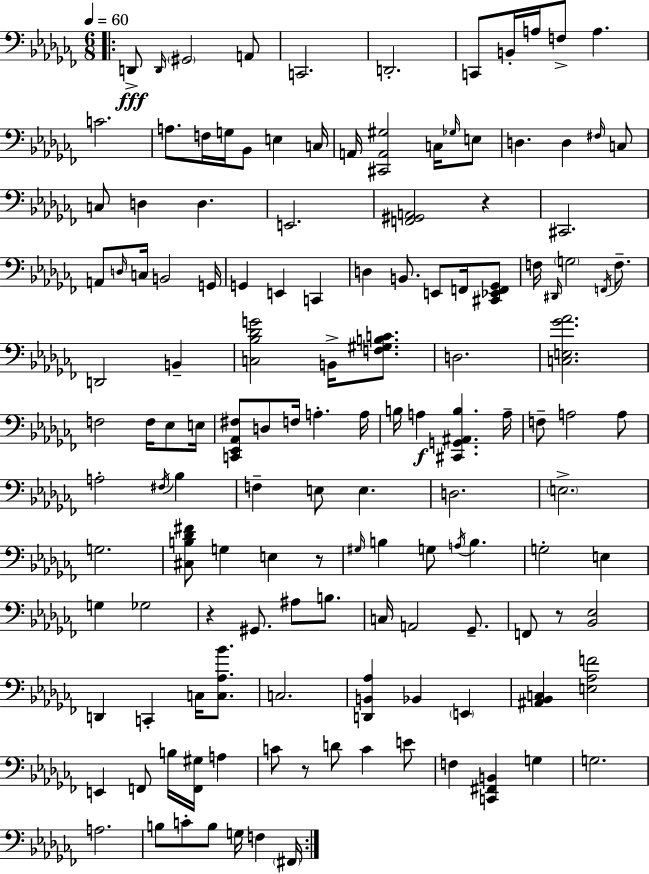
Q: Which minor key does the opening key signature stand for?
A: Ab minor